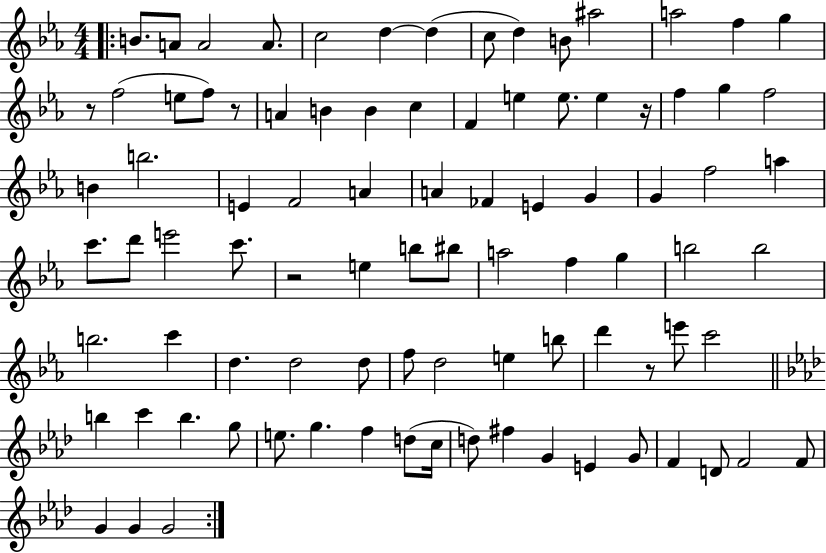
X:1
T:
M:4/4
L:1/8
K:Eb
|: =B3/2 =A =A4 =A3/2 | c4 d2- (d2 | c d2) =B ^a4 | =a4 f2 g2 |
z (f4 =e f) z | =A2 =B2 =B2 c2 | F2 =e2 =e3/2 =e2 z/2 | f2 g2 f4 |
=B2 =b6 | =E2 F4 =A2 | =A2 _F2 =E2 G2 | G2 f4 =a2 |
c'3/2 d' =e'4 c'3/2 | z4 =e2 =b ^b | =a4 f2 g2 | =b4 =b4 |
=b6 c'2 | d3 d4 d | f d4 =e2 =b | d'2 z =e' c'4 ||
K:Fm
=b2 c'2 =b3 g | =e3/2 g3 f2 (=d c/2 | =d) ^f2 G2 =E2 G | F2 =D F4 F |
G2 G2 G4 :|